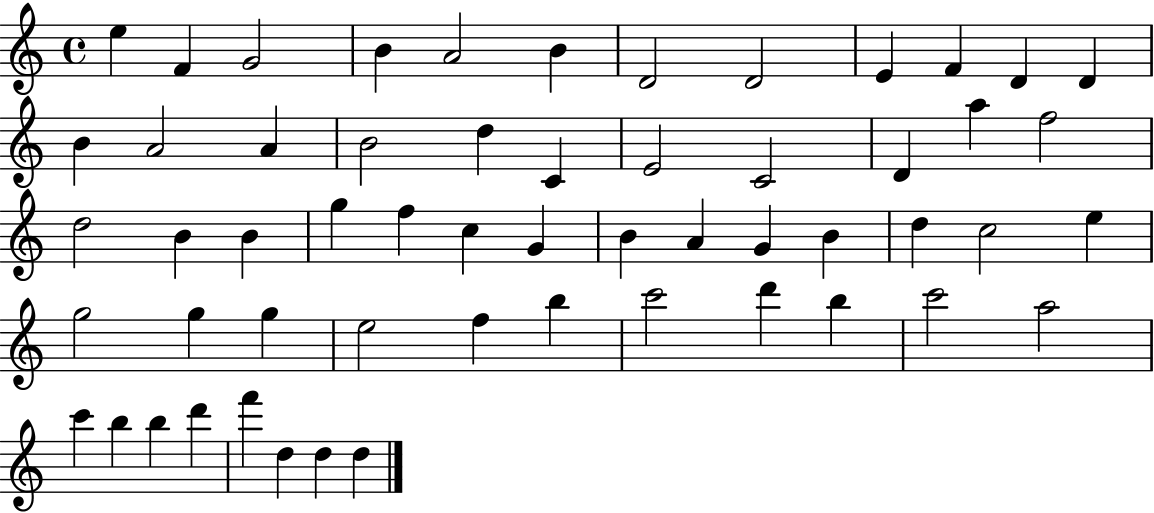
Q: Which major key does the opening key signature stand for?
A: C major